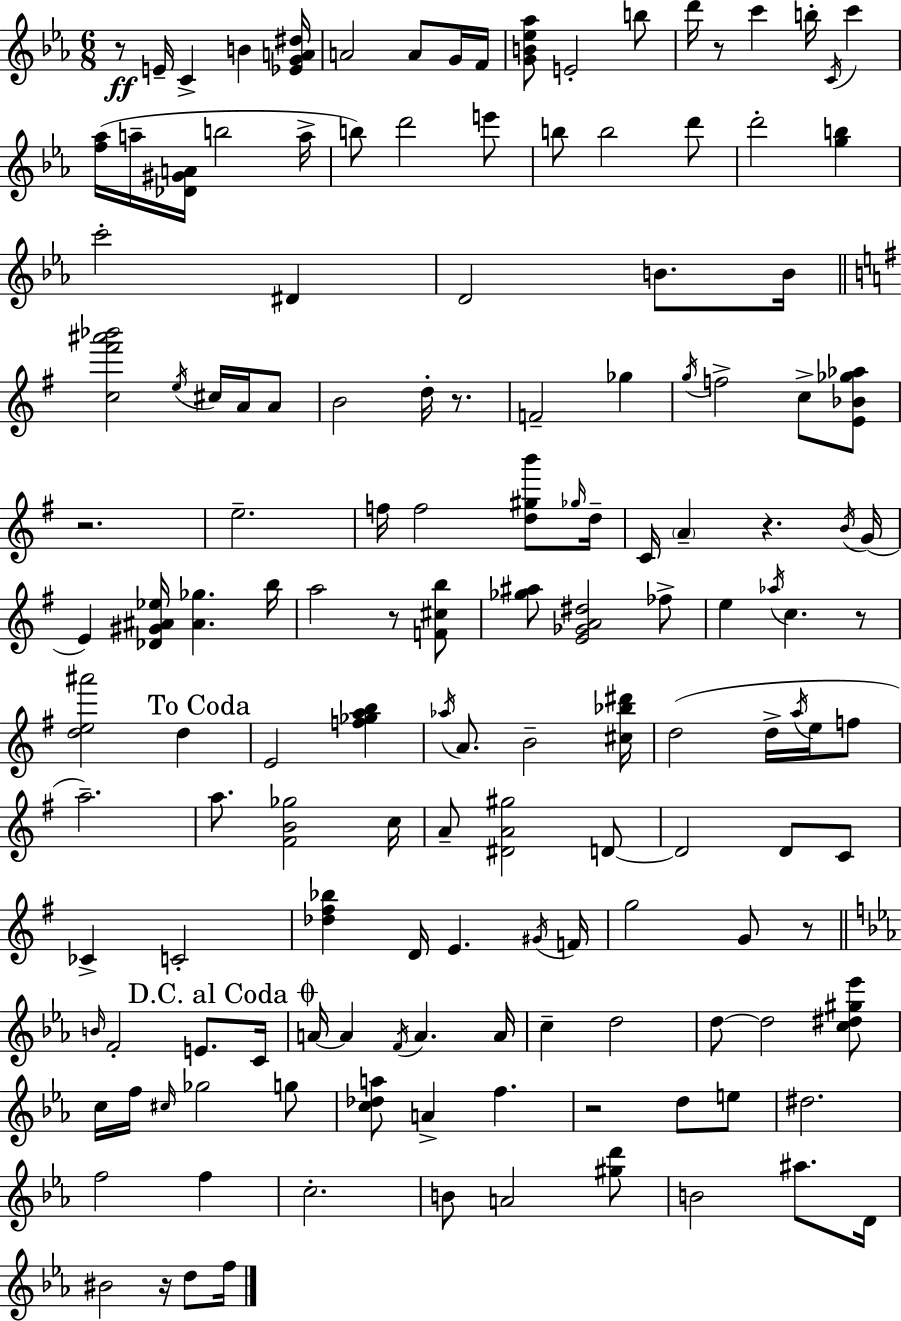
{
  \clef treble
  \numericTimeSignature
  \time 6/8
  \key c \minor
  r8\ff e'16-- c'4-> b'4 <ees' g' a' dis''>16 | a'2 a'8 g'16 f'16 | <g' b' ees'' aes''>8 e'2-. b''8 | d'''16 r8 c'''4 b''16-. \acciaccatura { c'16 } c'''4 | \break <f'' aes''>16( a''16-- <des' gis' a'>16 b''2 a''16-> | b''8) d'''2 e'''8 | b''8 b''2 d'''8 | d'''2-. <g'' b''>4 | \break c'''2-. dis'4 | d'2 b'8. b'16 | \bar "||" \break \key g \major <c'' fis''' ais''' bes'''>2 \acciaccatura { e''16 } cis''16 a'16 a'8 | b'2 d''16-. r8. | f'2-- ges''4 | \acciaccatura { g''16 } f''2-> c''8-> <e' bes' ges'' aes''>8 | \break r2. | e''2.-- | f''16 f''2 <d'' gis'' b'''>8 \grace { ges''16 } d''16-- | c'16 \parenthesize a'4-- r4. \acciaccatura { b'16 }( g'16 | \break e'4) <des' gis' ais' ees''>16 <ais' ges''>4. b''16 | a''2 r8 <f' cis'' b''>8 | <ges'' ais''>8 <e' ges' a' dis''>2 fes''8-> | e''4 \acciaccatura { aes''16 } c''4. r8 | \break <d'' e'' ais'''>2 d''4 | \once \override Score.RehearsalMark.break-visibility = #begin-of-line-invisible \once \override Score.RehearsalMark.self-alignment-X = #RIGHT \mark "To Coda" e'2 <f'' ges'' a'' b''>4 | \acciaccatura { aes''16 } a'8. b'2-- <cis'' bes'' dis'''>16 | d''2( d''16-> \acciaccatura { a''16 } e''16 f''8 | \break a''2.--) | a''8. <fis' b' ges''>2 c''16 | a'8-- <dis' a' gis''>2 d'8~ | d'2 d'8 c'8 | \break ces'4-> c'2-. | <des'' fis'' bes''>4 d'16 e'4. \acciaccatura { gis'16 } f'16 | g''2 g'8 r8 | \bar "||" \break \key ees \major \grace { b'16 } f'2-. e'8. c'16 | \once \override Score.RehearsalMark.break-visibility = #begin-of-line-invisible \once \override Score.RehearsalMark.self-alignment-X = #RIGHT \mark "D.C. al Coda" <>^\markup { \musicglyph "scripts.coda" } a'16~ a'4 \acciaccatura { f'16 } a'4. a'16 | c''4-- d''2 | d''8~ d''2 <c'' dis'' gis'' ees'''>8 | \break c''16 f''16 \grace { cis''16 } ges''2 g''8 | <c'' des'' a''>8 a'4-> f''4. | r2 d''8 e''8 | dis''2. | \break f''2 f''4 | c''2.-. | b'8 a'2 <gis'' d'''>8 | b'2 ais''8. d'16 | \break bis'2 r16 d''8 f''16 | \bar "|."
}